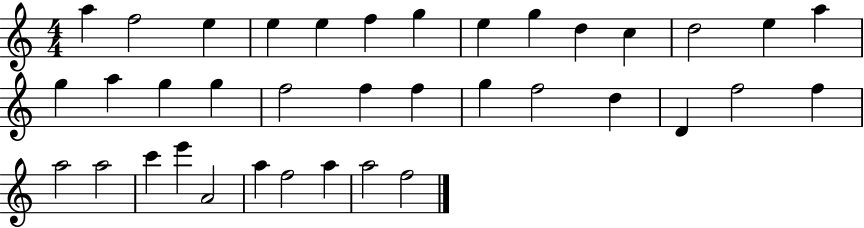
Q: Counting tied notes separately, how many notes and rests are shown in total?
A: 37